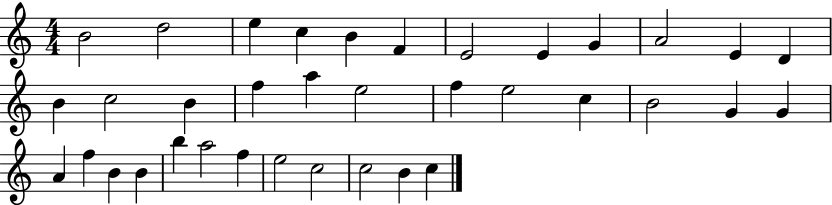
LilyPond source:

{
  \clef treble
  \numericTimeSignature
  \time 4/4
  \key c \major
  b'2 d''2 | e''4 c''4 b'4 f'4 | e'2 e'4 g'4 | a'2 e'4 d'4 | \break b'4 c''2 b'4 | f''4 a''4 e''2 | f''4 e''2 c''4 | b'2 g'4 g'4 | \break a'4 f''4 b'4 b'4 | b''4 a''2 f''4 | e''2 c''2 | c''2 b'4 c''4 | \break \bar "|."
}